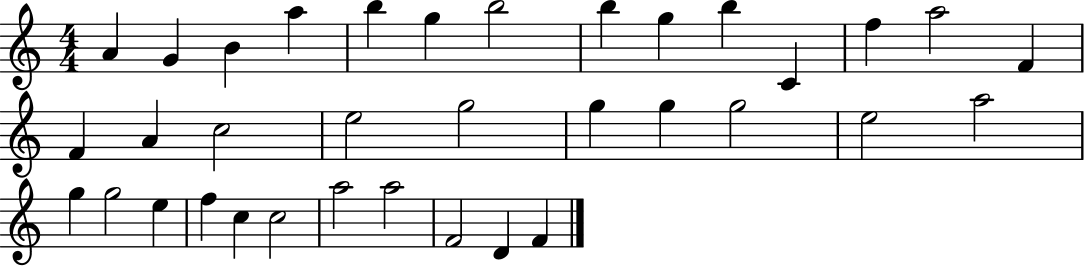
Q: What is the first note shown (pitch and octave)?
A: A4